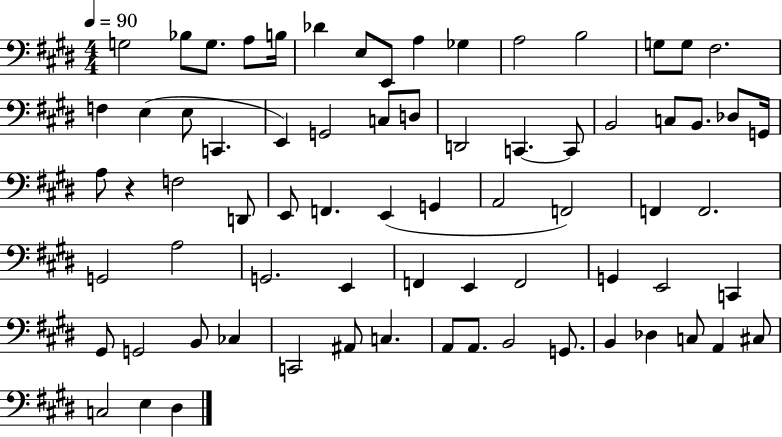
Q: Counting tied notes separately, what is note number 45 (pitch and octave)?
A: G2